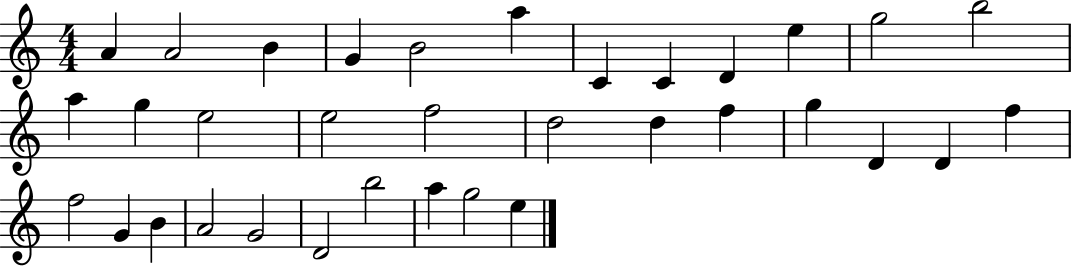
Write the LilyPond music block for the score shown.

{
  \clef treble
  \numericTimeSignature
  \time 4/4
  \key c \major
  a'4 a'2 b'4 | g'4 b'2 a''4 | c'4 c'4 d'4 e''4 | g''2 b''2 | \break a''4 g''4 e''2 | e''2 f''2 | d''2 d''4 f''4 | g''4 d'4 d'4 f''4 | \break f''2 g'4 b'4 | a'2 g'2 | d'2 b''2 | a''4 g''2 e''4 | \break \bar "|."
}